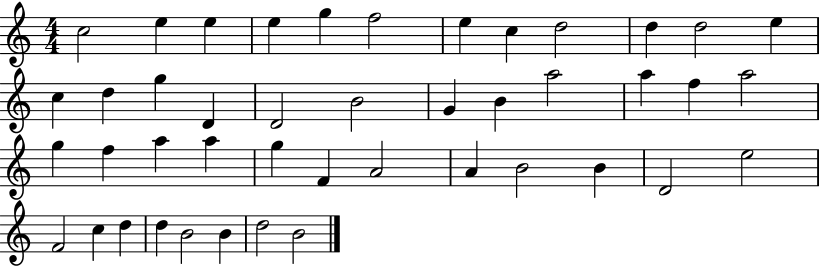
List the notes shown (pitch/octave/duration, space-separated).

C5/h E5/q E5/q E5/q G5/q F5/h E5/q C5/q D5/h D5/q D5/h E5/q C5/q D5/q G5/q D4/q D4/h B4/h G4/q B4/q A5/h A5/q F5/q A5/h G5/q F5/q A5/q A5/q G5/q F4/q A4/h A4/q B4/h B4/q D4/h E5/h F4/h C5/q D5/q D5/q B4/h B4/q D5/h B4/h